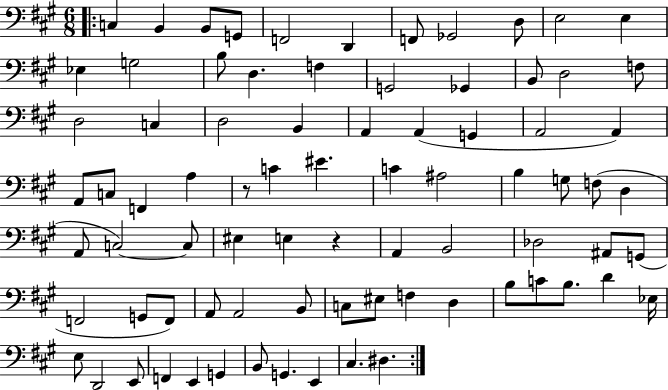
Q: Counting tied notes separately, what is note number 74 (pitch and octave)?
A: B2